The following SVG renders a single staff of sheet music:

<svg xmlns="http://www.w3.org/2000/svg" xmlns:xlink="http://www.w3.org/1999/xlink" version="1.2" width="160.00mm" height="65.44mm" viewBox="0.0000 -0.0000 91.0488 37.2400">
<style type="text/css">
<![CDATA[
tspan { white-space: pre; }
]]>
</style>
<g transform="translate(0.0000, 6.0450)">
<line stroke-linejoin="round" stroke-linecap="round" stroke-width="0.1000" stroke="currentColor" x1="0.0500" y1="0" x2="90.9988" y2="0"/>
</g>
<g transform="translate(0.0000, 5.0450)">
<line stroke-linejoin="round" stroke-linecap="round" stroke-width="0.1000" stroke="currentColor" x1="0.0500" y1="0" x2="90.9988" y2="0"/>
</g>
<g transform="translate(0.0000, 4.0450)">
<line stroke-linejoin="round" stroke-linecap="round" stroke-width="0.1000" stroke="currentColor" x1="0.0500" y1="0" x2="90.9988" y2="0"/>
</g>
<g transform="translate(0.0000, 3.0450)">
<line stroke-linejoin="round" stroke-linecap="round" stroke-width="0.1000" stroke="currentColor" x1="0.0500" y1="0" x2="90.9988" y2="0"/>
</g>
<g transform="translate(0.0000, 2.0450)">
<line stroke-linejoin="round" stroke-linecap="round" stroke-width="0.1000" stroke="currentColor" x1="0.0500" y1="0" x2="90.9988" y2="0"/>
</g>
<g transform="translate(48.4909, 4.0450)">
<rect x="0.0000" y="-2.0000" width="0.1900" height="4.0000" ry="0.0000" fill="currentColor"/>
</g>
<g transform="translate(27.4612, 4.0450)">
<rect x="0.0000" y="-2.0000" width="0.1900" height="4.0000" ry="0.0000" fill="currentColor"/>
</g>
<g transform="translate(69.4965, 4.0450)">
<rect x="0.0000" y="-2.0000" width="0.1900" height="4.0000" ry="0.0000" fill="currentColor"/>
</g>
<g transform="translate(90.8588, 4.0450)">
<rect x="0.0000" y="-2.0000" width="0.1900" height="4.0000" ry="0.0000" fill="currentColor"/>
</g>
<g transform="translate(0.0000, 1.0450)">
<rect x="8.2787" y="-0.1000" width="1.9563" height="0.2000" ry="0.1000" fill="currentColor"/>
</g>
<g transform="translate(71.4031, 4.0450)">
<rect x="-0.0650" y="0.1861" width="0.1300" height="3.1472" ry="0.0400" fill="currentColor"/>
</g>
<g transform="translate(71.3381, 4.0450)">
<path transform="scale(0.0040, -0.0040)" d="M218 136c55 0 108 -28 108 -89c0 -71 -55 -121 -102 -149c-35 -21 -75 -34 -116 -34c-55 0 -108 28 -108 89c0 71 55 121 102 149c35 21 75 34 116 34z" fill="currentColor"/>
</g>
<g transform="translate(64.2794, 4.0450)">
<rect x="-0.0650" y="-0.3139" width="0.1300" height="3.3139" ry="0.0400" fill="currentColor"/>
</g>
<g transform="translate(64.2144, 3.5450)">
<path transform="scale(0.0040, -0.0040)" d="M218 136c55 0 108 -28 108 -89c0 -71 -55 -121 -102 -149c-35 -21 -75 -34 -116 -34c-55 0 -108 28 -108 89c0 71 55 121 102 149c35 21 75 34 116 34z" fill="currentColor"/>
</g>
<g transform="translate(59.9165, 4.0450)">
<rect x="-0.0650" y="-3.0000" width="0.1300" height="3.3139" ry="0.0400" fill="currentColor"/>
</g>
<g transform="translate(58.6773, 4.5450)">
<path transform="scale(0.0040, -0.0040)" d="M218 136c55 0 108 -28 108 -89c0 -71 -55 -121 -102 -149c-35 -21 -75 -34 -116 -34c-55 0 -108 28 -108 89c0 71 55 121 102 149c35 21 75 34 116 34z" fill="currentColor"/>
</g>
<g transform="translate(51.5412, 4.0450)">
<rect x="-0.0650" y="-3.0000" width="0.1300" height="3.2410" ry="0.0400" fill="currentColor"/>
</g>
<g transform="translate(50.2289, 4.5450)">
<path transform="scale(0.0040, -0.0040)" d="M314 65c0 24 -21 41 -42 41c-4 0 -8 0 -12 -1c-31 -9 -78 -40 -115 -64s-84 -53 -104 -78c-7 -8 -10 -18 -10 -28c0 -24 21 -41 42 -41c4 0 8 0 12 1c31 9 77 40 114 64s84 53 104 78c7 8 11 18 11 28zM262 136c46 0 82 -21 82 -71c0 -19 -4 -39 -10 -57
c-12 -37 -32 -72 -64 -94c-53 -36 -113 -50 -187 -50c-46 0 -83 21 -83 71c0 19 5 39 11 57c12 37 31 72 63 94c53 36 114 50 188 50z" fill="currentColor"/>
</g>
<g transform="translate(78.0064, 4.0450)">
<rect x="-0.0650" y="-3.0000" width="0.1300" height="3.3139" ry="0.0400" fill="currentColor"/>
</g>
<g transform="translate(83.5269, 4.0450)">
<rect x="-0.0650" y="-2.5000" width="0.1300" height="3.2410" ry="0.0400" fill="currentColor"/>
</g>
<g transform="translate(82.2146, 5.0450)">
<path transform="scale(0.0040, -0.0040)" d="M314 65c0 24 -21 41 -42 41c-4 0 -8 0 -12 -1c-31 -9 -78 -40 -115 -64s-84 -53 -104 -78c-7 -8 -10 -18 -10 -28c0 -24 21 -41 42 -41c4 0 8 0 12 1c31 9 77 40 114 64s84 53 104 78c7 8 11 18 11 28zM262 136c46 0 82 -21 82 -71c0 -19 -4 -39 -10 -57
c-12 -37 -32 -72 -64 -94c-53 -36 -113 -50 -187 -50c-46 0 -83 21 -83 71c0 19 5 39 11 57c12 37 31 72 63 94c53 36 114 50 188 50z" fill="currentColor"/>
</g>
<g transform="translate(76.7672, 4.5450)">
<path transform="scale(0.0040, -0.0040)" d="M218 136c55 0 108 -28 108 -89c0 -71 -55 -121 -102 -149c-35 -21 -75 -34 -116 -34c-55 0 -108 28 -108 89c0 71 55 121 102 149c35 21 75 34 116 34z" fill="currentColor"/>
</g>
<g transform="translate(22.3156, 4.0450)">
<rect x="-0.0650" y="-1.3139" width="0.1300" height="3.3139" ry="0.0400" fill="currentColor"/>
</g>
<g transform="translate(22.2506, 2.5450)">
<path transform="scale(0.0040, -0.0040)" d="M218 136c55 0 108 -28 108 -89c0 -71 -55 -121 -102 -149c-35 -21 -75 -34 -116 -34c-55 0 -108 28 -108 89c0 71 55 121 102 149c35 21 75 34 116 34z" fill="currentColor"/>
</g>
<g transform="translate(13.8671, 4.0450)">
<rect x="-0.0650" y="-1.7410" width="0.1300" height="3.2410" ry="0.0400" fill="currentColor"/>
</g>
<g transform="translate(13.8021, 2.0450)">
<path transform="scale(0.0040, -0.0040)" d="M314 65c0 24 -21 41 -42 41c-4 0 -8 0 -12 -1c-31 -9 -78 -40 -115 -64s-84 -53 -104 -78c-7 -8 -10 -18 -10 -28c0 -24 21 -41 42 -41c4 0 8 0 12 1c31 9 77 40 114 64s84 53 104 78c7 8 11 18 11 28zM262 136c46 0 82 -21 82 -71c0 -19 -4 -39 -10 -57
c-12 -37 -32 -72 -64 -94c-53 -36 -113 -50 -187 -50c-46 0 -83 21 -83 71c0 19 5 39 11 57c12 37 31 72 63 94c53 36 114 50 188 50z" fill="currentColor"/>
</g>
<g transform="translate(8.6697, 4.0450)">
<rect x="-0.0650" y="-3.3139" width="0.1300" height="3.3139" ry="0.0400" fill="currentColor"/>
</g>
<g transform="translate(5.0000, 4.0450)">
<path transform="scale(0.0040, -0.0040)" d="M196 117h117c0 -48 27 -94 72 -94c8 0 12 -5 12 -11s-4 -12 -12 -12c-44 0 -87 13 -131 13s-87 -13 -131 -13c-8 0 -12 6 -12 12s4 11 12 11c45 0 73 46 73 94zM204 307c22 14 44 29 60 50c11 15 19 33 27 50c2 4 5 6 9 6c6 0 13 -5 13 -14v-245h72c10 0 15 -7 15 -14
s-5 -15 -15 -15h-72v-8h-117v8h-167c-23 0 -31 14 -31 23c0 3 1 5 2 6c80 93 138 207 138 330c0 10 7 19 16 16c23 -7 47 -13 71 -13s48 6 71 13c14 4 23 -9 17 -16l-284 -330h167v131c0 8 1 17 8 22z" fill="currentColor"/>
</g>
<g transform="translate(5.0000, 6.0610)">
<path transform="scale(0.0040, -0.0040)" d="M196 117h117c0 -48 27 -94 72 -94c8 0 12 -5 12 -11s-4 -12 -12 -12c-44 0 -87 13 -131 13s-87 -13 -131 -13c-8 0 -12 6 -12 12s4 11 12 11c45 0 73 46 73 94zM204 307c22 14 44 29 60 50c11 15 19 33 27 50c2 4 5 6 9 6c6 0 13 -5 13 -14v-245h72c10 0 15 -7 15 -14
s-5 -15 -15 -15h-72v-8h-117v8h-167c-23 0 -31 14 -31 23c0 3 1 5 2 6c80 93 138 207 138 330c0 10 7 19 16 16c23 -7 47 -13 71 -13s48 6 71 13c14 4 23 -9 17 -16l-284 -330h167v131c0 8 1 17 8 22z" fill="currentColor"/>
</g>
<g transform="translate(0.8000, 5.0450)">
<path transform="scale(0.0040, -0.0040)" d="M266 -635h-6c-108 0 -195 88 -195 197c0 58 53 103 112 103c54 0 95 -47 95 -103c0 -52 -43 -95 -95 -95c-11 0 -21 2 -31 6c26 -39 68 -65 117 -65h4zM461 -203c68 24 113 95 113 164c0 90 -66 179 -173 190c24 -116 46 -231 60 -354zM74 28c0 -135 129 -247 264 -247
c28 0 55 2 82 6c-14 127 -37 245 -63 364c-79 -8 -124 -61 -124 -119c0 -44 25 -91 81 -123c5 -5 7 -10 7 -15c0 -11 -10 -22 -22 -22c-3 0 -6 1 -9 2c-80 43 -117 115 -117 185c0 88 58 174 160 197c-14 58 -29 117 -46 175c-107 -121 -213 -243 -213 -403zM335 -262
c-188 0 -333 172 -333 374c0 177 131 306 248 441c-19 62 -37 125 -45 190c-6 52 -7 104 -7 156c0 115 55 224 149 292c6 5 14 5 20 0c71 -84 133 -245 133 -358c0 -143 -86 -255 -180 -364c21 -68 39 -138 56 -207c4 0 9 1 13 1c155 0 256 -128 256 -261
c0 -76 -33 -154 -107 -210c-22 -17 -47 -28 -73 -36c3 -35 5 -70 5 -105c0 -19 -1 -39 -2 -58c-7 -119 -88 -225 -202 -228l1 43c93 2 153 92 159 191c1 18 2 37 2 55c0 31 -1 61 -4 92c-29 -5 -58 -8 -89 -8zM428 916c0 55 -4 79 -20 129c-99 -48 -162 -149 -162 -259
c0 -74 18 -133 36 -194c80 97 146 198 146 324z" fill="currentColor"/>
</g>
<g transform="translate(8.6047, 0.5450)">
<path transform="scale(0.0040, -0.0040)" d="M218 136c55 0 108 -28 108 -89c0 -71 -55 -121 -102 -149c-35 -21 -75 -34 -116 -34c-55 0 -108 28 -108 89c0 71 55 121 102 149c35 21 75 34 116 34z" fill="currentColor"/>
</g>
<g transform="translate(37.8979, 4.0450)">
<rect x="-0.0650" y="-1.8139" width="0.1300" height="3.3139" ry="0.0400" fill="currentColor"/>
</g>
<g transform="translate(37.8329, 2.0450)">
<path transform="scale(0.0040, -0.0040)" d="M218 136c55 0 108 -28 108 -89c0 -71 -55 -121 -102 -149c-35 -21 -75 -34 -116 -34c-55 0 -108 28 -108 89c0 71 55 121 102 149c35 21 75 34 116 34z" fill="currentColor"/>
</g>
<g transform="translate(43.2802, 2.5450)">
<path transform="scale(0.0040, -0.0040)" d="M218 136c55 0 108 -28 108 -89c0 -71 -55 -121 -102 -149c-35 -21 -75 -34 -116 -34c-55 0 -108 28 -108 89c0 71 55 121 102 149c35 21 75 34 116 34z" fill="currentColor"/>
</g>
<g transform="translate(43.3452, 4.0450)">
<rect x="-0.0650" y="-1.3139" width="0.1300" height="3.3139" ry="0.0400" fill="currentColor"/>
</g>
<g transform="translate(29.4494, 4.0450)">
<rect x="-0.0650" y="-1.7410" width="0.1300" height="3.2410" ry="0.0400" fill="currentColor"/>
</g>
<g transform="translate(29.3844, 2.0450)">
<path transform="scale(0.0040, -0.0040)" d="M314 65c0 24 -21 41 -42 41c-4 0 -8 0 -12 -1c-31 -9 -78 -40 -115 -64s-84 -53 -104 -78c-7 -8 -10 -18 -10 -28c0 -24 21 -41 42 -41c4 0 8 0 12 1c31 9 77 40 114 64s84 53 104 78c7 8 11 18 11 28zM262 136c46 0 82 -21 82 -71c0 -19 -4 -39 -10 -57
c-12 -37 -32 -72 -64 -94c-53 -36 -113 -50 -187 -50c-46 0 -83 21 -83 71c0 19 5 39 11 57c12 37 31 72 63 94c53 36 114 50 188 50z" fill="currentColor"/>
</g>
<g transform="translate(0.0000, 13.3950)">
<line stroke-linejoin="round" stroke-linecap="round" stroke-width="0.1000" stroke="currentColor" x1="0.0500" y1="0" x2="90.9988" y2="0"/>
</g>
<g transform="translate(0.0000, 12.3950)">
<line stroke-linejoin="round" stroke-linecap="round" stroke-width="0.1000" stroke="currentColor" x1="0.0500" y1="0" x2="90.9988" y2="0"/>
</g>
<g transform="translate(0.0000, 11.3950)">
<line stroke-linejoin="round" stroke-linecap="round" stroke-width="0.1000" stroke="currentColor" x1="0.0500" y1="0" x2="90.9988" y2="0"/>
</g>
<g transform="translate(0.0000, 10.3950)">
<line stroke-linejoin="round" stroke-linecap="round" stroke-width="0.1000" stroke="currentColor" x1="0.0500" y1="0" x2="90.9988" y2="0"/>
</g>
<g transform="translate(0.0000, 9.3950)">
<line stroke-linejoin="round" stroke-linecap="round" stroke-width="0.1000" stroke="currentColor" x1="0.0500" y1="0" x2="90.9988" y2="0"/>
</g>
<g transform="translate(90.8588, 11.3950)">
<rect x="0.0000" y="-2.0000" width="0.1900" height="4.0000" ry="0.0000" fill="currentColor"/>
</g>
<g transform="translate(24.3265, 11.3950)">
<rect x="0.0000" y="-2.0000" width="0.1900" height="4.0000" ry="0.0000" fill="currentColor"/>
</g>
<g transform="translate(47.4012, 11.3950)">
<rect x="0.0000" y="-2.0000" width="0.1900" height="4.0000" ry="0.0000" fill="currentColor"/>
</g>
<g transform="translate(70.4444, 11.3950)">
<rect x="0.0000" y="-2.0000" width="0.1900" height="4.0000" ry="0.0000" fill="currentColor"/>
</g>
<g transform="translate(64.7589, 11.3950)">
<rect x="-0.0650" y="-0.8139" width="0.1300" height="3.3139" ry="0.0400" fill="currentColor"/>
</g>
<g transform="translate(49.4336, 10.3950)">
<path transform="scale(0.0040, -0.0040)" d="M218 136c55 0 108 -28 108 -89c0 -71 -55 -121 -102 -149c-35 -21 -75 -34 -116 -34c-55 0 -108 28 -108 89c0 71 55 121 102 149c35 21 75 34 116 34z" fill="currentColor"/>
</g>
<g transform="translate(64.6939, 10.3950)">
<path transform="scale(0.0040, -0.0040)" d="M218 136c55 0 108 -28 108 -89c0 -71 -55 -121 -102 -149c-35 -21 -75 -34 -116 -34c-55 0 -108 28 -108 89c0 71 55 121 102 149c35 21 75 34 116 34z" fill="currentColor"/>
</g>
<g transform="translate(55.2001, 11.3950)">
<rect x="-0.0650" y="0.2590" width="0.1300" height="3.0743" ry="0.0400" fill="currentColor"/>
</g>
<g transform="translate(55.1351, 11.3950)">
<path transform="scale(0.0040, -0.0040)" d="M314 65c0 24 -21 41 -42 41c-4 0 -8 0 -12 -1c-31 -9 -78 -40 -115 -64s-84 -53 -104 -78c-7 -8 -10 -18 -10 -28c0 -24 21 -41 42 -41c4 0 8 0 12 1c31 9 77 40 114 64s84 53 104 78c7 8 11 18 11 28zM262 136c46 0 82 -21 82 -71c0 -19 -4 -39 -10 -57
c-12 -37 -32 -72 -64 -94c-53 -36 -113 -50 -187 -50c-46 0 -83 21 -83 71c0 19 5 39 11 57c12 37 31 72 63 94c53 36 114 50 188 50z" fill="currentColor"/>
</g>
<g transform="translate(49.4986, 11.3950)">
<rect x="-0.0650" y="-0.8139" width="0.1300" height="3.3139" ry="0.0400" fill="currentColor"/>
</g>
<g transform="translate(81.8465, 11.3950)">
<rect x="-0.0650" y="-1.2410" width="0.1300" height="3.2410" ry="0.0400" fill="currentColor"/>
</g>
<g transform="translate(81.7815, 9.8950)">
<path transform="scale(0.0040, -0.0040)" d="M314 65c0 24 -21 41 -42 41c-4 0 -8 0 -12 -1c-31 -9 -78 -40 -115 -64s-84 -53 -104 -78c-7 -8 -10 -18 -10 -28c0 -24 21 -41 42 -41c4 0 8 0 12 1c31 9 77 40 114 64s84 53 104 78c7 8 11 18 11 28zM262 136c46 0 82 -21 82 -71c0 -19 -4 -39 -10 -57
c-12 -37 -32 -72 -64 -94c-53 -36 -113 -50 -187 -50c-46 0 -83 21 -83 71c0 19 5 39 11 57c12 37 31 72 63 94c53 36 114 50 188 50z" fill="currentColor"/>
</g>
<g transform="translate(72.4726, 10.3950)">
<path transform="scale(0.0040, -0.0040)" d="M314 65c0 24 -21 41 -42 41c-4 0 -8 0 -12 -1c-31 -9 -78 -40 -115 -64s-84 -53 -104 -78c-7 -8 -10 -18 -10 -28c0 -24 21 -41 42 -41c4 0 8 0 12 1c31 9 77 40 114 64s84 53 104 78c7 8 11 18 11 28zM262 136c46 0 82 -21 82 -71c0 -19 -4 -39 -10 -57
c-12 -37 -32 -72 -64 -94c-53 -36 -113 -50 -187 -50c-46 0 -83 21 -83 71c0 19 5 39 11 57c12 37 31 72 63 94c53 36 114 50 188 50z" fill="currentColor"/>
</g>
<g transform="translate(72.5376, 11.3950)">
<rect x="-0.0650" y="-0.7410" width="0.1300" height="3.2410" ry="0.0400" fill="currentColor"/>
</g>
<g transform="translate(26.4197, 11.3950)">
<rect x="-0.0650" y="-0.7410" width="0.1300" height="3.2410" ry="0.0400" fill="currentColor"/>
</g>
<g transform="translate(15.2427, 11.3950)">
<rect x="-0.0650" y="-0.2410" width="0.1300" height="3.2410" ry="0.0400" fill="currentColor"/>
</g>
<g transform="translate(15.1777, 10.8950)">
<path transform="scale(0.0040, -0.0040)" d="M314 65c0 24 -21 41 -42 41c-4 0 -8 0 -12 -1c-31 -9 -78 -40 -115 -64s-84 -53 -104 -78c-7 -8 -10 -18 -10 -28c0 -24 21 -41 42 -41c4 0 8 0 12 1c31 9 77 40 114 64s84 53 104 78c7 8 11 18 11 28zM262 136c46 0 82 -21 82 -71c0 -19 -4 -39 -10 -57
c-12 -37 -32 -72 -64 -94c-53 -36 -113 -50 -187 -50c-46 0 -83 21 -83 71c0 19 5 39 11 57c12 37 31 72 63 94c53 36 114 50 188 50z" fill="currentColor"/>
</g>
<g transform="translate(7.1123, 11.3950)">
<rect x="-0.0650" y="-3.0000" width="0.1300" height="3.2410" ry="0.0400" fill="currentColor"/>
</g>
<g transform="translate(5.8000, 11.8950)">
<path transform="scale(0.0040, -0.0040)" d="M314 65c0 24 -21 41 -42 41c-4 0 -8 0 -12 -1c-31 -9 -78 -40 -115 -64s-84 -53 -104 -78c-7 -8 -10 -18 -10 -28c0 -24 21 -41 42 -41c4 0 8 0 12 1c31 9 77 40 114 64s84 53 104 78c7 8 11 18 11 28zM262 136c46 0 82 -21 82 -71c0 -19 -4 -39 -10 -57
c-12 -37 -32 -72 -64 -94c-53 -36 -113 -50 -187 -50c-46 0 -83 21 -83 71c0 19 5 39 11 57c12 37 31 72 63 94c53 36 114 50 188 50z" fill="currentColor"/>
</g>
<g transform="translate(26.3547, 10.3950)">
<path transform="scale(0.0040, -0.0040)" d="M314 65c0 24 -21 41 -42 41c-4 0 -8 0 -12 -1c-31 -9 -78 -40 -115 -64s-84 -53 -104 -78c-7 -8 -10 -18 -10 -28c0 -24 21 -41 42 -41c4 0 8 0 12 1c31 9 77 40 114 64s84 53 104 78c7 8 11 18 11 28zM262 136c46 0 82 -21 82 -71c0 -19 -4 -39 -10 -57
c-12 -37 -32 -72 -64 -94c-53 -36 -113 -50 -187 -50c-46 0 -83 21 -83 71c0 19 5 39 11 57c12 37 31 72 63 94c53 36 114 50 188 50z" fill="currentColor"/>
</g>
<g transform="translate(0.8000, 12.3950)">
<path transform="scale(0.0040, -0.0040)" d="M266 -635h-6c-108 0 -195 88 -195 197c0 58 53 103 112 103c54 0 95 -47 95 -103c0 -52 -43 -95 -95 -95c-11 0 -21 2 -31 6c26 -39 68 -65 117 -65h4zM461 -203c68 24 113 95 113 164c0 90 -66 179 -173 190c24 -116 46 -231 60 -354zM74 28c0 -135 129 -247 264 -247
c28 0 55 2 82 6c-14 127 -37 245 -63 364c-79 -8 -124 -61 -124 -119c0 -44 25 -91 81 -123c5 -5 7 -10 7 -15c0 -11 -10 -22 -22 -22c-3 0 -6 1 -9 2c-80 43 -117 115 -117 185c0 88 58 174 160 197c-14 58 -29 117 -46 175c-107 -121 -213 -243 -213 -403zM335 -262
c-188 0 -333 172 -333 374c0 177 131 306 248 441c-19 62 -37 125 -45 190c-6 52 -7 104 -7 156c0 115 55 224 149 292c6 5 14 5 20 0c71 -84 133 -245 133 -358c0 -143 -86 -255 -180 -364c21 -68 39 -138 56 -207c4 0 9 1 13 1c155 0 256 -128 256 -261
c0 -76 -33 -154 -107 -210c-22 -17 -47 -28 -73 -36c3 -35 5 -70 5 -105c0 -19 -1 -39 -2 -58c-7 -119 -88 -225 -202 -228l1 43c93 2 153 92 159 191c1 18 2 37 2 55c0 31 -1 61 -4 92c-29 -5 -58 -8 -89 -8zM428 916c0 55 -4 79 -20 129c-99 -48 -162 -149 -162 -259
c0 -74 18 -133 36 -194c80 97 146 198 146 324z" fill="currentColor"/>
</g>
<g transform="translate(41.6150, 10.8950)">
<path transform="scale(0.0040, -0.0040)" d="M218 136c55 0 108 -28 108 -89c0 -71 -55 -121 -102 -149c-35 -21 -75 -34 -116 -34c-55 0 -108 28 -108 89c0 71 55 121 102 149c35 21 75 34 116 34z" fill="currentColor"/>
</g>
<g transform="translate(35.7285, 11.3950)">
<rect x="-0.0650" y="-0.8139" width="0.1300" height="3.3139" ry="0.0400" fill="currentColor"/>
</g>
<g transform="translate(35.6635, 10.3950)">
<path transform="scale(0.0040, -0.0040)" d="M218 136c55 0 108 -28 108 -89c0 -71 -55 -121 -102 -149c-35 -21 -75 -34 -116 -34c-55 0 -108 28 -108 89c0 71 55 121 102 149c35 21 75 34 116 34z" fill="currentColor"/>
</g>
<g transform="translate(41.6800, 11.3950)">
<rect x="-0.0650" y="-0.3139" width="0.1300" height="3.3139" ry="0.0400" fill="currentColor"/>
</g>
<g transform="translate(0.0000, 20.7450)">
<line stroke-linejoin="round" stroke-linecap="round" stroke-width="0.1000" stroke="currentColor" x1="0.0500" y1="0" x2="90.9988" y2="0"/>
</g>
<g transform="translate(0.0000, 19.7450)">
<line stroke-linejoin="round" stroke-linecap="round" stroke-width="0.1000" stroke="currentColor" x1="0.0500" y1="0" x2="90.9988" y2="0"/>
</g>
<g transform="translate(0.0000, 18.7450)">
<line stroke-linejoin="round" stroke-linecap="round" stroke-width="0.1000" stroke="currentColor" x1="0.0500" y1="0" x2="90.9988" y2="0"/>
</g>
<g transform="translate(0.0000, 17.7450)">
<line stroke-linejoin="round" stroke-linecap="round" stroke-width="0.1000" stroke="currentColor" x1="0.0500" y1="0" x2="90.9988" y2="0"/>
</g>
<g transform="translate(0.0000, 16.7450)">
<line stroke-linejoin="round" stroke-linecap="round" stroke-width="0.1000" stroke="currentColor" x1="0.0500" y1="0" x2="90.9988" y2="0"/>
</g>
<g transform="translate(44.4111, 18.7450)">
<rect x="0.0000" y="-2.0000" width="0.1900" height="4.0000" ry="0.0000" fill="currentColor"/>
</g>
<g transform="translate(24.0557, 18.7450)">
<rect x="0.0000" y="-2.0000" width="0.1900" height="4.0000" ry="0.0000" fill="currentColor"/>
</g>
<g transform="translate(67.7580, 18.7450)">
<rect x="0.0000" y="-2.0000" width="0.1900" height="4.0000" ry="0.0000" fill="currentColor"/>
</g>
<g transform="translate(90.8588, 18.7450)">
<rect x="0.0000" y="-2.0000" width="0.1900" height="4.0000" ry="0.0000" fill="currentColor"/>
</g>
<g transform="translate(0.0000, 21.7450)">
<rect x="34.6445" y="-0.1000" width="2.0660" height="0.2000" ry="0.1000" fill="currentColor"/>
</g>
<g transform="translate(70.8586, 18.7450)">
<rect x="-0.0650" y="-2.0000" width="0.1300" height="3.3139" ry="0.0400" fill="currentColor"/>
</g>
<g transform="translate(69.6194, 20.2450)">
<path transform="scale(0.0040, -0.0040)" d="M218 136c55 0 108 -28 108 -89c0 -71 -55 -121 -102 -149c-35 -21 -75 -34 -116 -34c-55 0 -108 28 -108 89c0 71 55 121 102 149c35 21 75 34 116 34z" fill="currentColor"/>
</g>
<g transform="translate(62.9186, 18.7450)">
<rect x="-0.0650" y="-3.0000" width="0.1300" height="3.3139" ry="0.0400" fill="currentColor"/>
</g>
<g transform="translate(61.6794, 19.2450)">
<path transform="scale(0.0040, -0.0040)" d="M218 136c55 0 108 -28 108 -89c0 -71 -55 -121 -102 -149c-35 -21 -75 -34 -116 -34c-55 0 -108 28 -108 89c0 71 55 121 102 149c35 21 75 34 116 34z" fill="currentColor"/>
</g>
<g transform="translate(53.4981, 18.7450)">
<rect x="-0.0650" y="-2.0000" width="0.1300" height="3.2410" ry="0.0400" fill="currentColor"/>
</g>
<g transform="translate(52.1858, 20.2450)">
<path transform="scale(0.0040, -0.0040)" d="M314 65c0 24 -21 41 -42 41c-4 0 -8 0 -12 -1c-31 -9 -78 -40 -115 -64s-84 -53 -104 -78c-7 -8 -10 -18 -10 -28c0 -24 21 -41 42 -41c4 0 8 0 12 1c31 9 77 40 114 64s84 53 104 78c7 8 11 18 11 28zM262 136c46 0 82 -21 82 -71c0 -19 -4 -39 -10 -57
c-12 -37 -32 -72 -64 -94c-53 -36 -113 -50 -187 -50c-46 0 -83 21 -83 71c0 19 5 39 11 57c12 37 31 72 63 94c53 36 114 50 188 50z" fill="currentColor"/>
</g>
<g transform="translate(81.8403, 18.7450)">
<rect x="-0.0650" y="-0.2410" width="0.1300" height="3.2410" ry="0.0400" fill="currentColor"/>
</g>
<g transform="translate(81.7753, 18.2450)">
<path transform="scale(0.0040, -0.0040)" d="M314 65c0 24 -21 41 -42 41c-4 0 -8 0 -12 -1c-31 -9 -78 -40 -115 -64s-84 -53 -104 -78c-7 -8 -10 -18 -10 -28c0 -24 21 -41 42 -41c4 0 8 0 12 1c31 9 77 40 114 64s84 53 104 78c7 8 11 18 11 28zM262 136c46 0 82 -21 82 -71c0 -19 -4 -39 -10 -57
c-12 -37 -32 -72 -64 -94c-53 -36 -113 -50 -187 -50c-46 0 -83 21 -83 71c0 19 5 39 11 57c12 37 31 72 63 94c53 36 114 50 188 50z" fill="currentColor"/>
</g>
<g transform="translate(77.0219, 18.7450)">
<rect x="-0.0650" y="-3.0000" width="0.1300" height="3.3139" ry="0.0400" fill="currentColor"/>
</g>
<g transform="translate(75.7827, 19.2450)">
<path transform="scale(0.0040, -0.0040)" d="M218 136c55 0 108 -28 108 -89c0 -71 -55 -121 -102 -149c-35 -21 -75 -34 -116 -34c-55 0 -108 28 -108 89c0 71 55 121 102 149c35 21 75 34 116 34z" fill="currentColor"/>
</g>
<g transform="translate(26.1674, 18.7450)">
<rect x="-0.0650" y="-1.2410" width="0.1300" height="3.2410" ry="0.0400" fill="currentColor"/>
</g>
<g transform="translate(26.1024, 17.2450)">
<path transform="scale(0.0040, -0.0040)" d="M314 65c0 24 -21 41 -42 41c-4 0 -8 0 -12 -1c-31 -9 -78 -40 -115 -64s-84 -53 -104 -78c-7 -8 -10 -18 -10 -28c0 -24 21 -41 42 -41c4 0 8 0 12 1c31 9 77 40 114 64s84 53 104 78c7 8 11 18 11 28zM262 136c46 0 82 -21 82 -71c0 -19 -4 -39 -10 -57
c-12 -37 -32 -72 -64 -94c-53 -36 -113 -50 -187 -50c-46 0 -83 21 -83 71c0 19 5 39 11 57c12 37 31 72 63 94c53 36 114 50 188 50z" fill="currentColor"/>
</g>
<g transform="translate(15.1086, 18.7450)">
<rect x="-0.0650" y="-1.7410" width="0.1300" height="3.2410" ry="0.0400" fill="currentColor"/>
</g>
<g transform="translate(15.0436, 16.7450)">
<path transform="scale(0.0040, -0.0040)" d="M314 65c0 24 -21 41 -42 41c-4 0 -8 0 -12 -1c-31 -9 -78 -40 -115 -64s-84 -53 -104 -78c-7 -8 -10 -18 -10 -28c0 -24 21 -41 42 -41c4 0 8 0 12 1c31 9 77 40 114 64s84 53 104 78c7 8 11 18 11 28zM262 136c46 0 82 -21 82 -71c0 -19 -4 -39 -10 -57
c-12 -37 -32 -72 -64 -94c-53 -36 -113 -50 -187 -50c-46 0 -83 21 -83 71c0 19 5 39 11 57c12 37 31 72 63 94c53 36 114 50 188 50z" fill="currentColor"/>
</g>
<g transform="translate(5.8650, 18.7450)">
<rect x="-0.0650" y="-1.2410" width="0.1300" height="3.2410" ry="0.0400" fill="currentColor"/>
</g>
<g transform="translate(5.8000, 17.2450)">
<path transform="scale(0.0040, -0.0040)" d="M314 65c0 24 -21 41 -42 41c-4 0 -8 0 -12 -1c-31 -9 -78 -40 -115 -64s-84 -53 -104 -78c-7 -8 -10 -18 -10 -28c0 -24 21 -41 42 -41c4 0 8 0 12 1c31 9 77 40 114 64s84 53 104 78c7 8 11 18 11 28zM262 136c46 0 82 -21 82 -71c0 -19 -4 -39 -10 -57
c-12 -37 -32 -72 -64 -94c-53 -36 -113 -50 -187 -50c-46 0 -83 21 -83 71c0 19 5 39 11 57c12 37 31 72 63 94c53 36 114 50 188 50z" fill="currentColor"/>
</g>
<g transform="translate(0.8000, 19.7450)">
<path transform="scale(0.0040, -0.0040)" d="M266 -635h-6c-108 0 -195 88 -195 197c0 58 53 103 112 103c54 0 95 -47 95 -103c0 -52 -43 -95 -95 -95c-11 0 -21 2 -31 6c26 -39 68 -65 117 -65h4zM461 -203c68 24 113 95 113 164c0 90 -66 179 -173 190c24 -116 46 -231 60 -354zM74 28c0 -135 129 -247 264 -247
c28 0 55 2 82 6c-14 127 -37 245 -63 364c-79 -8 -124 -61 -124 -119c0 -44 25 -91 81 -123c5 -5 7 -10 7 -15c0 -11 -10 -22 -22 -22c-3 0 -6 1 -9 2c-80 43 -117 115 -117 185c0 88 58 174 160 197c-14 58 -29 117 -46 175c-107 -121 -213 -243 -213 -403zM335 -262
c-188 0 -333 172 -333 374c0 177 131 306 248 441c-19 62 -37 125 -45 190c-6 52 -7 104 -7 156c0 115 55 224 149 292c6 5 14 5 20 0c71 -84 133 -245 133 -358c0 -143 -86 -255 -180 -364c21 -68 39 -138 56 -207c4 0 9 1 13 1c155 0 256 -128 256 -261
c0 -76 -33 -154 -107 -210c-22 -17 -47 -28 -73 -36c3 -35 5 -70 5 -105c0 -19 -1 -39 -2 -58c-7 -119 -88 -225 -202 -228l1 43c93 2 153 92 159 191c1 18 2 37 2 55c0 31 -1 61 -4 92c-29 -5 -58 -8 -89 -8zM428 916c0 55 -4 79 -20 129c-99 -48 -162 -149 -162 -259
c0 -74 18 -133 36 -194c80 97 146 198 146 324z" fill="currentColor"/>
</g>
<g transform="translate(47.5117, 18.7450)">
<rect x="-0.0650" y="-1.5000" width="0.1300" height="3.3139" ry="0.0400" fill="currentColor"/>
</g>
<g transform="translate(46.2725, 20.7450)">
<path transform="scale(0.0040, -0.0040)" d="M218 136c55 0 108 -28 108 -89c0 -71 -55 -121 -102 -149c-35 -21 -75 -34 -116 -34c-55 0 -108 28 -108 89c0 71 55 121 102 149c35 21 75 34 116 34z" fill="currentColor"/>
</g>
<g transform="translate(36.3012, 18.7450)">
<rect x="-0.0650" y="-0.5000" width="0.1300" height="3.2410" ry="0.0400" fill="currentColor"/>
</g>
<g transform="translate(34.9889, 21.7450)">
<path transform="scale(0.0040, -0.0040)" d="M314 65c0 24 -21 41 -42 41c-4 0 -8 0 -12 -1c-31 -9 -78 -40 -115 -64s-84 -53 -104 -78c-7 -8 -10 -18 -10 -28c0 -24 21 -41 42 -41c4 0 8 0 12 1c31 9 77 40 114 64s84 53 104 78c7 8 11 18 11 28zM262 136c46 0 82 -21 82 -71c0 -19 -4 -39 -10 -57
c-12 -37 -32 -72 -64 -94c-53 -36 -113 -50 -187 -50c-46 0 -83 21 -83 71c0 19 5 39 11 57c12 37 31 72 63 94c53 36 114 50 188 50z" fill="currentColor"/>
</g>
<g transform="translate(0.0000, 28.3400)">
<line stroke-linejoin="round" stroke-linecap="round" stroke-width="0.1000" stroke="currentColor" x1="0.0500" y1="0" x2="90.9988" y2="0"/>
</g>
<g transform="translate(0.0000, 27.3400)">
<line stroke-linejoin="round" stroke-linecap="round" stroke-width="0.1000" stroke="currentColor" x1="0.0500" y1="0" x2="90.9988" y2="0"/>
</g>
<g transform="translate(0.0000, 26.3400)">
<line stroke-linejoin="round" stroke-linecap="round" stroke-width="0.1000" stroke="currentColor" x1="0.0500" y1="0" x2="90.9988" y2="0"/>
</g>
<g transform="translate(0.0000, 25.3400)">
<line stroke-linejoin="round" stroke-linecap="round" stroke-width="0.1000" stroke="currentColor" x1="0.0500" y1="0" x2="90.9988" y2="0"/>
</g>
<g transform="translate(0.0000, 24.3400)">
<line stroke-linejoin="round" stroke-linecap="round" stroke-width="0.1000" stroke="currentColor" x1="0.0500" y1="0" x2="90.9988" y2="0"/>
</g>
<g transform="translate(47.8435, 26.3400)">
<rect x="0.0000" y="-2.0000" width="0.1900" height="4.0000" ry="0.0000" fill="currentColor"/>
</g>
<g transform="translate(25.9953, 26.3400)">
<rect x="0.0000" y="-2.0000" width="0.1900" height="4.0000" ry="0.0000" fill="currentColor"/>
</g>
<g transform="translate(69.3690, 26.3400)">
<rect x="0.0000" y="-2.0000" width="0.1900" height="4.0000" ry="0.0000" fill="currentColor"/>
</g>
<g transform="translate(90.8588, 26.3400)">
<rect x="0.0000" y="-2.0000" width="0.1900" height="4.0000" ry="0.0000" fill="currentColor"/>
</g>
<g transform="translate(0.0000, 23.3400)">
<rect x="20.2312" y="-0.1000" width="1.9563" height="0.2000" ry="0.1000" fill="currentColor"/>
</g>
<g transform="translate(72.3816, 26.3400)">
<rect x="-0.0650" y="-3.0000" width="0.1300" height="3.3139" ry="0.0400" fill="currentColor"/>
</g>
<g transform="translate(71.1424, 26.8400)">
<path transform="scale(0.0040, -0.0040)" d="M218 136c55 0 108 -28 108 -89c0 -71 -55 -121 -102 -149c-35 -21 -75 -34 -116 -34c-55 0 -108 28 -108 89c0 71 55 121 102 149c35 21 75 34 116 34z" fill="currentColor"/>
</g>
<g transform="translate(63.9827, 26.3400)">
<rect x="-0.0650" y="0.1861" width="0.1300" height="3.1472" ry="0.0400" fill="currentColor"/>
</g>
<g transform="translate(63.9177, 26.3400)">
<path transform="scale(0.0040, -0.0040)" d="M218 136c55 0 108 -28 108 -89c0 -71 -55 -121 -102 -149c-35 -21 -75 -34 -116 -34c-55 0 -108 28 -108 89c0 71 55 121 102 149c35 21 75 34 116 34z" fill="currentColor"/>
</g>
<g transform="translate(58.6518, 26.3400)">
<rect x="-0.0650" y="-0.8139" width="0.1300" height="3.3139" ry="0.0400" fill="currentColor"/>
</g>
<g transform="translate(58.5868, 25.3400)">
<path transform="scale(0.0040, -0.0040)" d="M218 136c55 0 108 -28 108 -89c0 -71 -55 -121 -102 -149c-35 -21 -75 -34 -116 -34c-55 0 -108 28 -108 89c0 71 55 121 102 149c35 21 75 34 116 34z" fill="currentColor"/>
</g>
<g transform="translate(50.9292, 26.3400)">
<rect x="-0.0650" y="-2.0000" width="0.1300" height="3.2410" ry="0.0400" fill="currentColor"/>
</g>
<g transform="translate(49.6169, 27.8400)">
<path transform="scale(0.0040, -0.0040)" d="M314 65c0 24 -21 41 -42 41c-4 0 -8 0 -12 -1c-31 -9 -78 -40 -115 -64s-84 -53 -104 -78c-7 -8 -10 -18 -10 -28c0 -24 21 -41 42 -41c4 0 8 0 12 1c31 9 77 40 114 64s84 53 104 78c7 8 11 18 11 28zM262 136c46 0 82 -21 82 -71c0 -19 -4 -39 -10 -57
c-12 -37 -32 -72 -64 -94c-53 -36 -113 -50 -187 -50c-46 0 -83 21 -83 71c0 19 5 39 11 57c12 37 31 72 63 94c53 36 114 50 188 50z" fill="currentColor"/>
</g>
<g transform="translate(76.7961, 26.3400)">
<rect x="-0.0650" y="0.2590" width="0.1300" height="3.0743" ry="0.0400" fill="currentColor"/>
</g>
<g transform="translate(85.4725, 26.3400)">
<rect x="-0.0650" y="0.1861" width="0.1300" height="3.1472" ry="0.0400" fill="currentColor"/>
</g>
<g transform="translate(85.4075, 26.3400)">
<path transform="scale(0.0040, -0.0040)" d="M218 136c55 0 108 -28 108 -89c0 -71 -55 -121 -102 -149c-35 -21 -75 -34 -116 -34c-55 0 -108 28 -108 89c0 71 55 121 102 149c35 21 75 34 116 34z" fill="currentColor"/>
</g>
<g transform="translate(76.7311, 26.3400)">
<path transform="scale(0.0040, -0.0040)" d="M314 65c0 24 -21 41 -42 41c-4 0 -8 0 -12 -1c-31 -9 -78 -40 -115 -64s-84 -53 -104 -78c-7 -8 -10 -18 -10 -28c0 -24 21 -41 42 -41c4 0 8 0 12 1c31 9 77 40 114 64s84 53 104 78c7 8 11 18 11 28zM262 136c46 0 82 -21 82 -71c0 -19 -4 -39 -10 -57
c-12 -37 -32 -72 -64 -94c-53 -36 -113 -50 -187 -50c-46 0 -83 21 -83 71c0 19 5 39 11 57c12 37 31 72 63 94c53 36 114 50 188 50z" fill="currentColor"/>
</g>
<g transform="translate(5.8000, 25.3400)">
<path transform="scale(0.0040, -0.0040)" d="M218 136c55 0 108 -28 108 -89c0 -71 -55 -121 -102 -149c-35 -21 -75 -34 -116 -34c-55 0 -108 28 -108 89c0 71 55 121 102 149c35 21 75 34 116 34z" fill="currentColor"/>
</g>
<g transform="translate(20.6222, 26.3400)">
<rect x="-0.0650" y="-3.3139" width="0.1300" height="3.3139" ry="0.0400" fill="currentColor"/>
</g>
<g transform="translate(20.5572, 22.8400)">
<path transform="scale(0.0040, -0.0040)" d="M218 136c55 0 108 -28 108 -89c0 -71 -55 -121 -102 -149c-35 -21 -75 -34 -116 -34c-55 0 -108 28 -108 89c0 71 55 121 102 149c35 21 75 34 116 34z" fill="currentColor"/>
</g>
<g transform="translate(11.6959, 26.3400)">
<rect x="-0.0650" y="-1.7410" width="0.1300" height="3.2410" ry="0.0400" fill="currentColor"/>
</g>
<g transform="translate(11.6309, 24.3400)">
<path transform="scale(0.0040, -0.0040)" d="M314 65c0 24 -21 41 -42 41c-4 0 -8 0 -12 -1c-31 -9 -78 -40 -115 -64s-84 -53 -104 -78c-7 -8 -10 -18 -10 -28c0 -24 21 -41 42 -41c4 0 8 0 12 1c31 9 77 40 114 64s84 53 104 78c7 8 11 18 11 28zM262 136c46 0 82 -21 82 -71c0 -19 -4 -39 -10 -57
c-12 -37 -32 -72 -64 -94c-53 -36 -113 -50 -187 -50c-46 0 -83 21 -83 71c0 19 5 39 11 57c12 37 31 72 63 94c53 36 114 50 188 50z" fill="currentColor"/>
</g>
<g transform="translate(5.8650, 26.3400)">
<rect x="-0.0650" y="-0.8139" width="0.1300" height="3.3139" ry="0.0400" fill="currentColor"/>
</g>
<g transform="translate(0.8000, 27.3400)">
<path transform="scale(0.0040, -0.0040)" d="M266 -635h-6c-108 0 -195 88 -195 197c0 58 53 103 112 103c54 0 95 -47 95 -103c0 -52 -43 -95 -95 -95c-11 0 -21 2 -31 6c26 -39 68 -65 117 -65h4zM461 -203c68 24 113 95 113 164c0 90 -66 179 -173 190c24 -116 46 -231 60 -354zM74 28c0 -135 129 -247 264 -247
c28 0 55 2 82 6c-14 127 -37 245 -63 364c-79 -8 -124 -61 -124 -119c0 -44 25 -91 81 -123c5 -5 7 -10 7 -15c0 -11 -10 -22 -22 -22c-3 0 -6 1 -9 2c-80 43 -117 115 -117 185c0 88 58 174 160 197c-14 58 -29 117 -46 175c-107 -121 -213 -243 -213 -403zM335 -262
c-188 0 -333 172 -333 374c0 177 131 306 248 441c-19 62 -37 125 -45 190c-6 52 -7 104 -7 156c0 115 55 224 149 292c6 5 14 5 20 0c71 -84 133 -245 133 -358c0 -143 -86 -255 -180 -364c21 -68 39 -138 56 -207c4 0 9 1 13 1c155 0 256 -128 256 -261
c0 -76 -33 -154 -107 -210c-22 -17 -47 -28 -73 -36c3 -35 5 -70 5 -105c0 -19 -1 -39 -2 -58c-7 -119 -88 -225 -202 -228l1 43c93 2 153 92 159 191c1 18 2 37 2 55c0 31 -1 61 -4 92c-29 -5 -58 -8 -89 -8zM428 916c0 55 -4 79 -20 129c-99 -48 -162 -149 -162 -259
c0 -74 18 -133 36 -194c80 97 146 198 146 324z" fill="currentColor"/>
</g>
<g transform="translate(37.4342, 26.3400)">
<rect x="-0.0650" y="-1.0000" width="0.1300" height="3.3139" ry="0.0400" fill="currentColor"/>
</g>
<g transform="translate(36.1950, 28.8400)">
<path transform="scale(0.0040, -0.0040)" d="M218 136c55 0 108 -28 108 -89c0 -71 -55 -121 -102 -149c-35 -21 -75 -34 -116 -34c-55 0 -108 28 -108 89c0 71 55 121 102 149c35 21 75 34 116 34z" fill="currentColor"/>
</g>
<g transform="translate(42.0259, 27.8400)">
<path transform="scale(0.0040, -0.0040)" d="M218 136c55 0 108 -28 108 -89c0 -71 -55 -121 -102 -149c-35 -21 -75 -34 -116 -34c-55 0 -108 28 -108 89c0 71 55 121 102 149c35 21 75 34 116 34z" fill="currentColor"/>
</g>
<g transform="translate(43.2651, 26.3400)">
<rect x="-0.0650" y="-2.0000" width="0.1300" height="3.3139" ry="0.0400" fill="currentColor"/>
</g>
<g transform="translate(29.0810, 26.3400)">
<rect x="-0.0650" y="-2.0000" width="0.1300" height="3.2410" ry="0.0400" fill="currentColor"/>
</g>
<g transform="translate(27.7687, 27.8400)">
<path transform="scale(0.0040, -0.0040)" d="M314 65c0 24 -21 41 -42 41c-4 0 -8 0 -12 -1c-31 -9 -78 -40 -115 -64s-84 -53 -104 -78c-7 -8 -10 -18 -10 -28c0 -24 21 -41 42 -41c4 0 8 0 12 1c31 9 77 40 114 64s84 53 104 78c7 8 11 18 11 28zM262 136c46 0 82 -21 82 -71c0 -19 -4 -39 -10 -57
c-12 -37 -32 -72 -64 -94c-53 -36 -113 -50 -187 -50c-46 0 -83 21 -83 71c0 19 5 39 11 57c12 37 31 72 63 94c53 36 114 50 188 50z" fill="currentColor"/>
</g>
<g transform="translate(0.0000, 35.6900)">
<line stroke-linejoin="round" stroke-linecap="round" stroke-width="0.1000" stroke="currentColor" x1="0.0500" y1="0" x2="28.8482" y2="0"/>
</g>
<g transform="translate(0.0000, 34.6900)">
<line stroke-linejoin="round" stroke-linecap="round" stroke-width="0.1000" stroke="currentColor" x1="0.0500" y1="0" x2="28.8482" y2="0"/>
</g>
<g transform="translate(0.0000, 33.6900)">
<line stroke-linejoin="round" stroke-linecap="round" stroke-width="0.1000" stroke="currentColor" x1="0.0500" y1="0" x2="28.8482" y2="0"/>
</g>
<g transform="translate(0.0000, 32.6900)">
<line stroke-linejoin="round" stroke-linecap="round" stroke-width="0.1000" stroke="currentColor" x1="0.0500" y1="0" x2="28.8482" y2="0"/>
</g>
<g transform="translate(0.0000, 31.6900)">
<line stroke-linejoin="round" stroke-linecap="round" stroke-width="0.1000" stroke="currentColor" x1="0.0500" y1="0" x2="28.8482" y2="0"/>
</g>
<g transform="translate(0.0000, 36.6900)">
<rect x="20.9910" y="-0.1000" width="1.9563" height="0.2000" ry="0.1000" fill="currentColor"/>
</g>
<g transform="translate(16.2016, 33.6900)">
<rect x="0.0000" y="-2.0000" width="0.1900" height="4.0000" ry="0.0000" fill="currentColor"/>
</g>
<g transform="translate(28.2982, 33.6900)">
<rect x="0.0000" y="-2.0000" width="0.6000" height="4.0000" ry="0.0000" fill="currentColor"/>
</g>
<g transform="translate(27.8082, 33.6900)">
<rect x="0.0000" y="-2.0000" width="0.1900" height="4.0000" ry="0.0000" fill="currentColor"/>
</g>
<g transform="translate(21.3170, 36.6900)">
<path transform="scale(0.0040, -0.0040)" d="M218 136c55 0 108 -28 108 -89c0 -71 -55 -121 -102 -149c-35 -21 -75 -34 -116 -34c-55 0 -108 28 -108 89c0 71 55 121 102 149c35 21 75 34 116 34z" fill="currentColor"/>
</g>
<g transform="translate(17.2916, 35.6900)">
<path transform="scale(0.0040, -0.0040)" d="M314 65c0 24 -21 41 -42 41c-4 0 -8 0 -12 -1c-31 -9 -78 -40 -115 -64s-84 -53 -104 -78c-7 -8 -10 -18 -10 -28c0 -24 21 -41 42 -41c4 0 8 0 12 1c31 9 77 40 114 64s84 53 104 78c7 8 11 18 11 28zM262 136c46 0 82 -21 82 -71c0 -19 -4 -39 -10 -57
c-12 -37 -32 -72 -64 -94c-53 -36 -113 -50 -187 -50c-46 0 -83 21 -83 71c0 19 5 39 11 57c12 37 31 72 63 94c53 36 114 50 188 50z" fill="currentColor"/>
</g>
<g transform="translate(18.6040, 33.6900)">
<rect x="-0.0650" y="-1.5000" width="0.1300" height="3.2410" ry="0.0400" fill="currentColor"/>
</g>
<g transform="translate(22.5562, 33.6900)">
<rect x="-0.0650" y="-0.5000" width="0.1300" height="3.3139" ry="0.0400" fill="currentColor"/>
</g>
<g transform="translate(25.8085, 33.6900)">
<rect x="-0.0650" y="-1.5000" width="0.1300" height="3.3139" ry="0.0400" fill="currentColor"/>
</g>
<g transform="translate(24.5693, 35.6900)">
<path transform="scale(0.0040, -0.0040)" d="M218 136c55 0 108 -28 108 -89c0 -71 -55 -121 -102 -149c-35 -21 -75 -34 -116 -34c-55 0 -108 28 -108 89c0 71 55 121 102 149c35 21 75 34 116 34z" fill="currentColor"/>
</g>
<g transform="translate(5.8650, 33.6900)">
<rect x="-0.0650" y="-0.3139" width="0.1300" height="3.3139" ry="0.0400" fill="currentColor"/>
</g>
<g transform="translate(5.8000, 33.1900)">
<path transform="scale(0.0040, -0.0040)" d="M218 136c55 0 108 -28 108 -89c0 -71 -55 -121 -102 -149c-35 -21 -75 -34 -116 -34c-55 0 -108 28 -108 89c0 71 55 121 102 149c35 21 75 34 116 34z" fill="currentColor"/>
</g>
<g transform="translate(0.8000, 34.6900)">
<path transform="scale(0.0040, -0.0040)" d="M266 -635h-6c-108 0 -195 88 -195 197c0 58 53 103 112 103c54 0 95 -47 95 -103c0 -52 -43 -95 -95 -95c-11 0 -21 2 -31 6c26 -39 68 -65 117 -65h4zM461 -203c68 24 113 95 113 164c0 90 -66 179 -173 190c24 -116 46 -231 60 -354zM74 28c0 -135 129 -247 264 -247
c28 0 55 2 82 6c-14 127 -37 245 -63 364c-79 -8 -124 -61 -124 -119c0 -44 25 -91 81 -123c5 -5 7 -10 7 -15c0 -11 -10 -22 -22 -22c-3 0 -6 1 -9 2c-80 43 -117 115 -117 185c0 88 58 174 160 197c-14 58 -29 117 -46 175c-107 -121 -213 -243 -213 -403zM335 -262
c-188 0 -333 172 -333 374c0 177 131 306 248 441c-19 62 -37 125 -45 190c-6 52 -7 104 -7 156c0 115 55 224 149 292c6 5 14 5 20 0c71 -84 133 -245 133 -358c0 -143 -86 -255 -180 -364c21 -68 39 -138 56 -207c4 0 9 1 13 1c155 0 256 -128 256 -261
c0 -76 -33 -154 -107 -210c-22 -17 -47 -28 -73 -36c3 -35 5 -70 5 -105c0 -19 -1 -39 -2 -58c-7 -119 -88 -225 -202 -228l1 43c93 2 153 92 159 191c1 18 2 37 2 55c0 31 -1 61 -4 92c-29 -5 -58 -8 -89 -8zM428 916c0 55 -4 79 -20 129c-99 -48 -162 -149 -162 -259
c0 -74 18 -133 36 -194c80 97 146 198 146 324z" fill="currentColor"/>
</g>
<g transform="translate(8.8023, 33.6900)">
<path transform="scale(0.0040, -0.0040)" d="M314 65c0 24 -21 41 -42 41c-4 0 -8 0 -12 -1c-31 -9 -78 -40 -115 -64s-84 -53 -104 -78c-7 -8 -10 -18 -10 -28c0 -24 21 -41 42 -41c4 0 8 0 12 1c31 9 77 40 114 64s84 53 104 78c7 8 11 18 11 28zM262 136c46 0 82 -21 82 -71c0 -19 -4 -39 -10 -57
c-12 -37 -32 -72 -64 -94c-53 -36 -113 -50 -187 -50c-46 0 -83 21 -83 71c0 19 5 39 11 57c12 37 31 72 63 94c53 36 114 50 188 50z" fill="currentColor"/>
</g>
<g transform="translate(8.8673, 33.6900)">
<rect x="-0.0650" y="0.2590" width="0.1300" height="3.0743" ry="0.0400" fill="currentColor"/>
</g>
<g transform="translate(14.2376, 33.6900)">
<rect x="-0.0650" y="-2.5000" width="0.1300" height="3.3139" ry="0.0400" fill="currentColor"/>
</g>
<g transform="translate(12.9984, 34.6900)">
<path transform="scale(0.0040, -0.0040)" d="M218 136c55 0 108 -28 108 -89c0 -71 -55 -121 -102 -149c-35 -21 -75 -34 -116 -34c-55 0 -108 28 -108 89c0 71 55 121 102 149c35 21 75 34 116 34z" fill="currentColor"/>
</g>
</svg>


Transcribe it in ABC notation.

X:1
T:
M:4/4
L:1/8
K:C
b2 f4 e2 | f4 f2 e2 | A4 A2 c2 | B2 A2 G4 |
A4 c4 | d4 d2 c2 | d2 B4 d2 | d4 e4 |
e4 f4 | e4 C4 | E2 F4 A2 | F2 A2 c4 |
d2 f4 b2 | F4 D2 F2 | F4 d2 B2 | A2 B4 B2 |
c2 B4 G2 | E4 C2 E2 |]